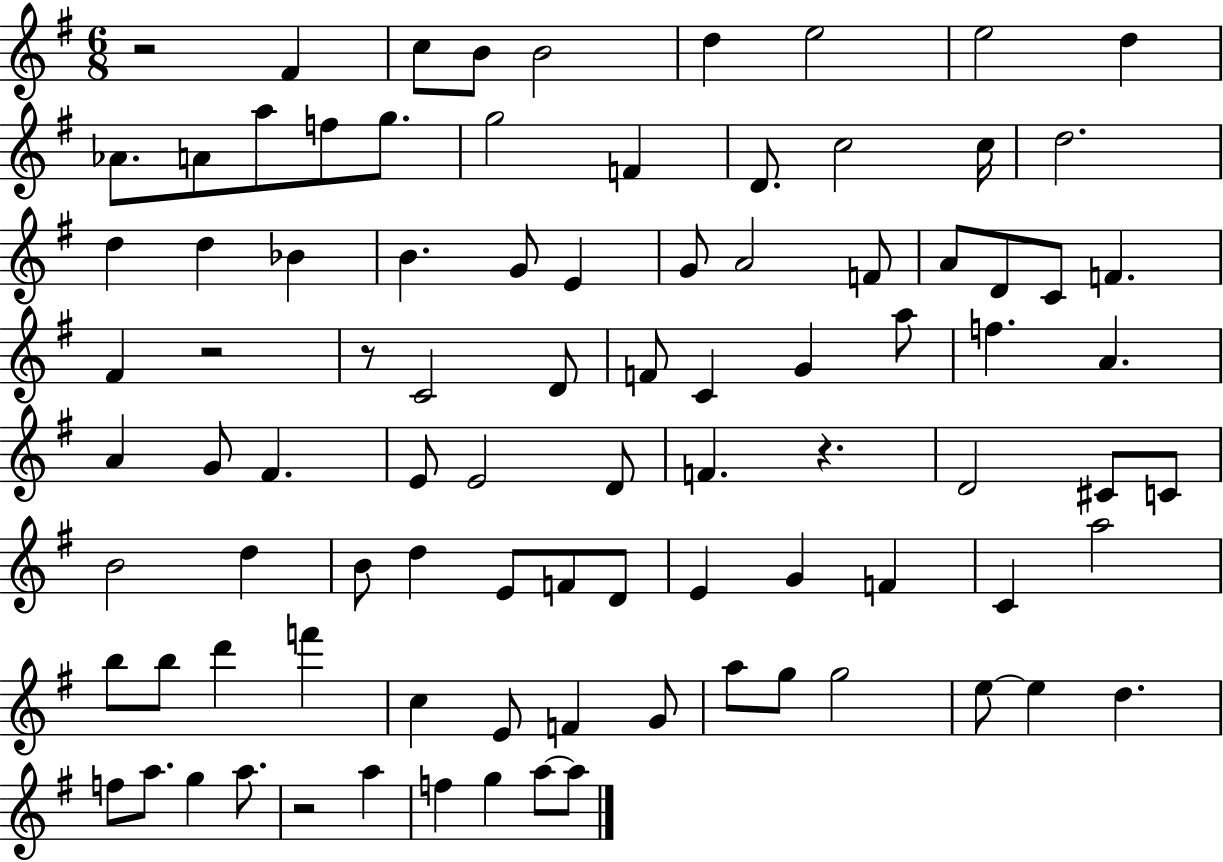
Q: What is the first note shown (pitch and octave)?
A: F#4